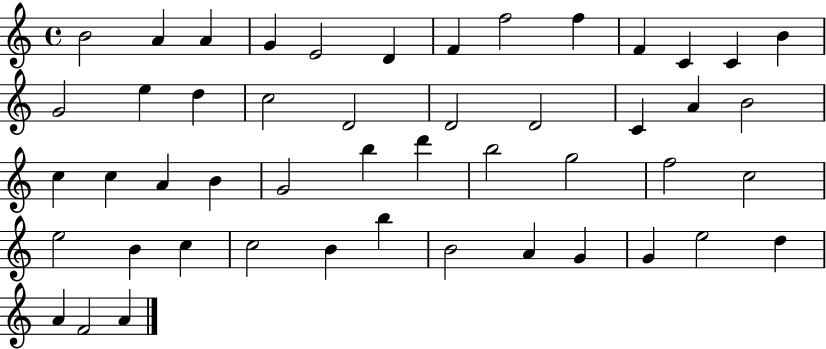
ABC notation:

X:1
T:
M:C
L:1/8
K:C
B4 A2 A2 | G2 E4 D2 | F2 f4 f2 | F2 C2 C2 B2 |
G4 e2 d2 | c4 D4 | D4 D4 | C2 A2 B4 |
c2 c2 A2 B2 | G4 b2 d'2 | b4 g4 | f4 c4 |
e4 B2 c2 | c4 B2 b2 | B4 A2 G2 | G2 e4 d2 |
A2 F4 A2 |]